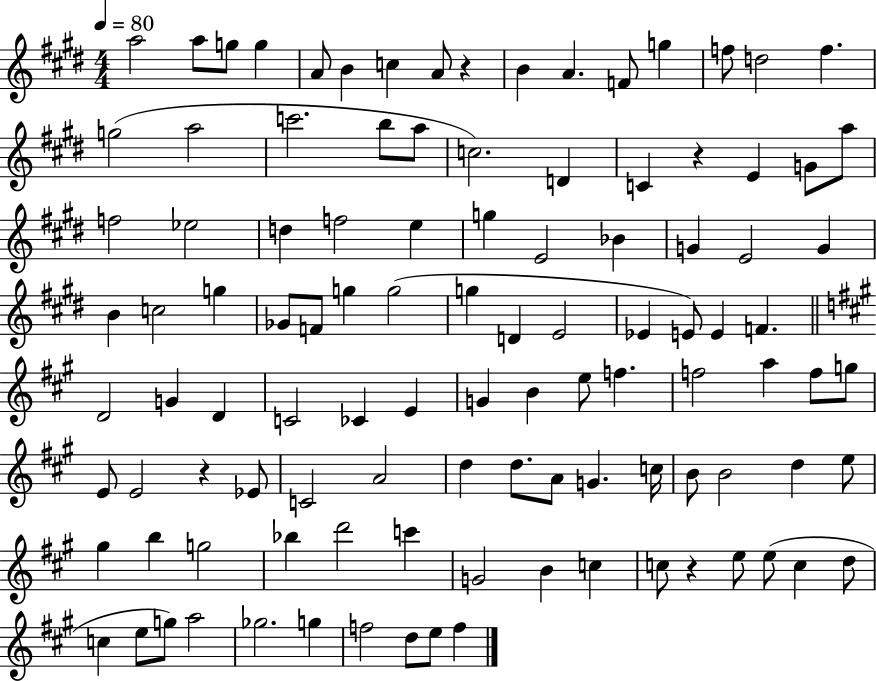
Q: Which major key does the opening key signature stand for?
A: E major